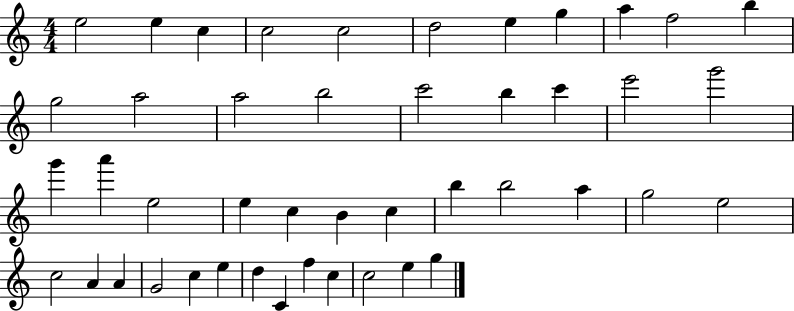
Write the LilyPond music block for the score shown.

{
  \clef treble
  \numericTimeSignature
  \time 4/4
  \key c \major
  e''2 e''4 c''4 | c''2 c''2 | d''2 e''4 g''4 | a''4 f''2 b''4 | \break g''2 a''2 | a''2 b''2 | c'''2 b''4 c'''4 | e'''2 g'''2 | \break g'''4 a'''4 e''2 | e''4 c''4 b'4 c''4 | b''4 b''2 a''4 | g''2 e''2 | \break c''2 a'4 a'4 | g'2 c''4 e''4 | d''4 c'4 f''4 c''4 | c''2 e''4 g''4 | \break \bar "|."
}